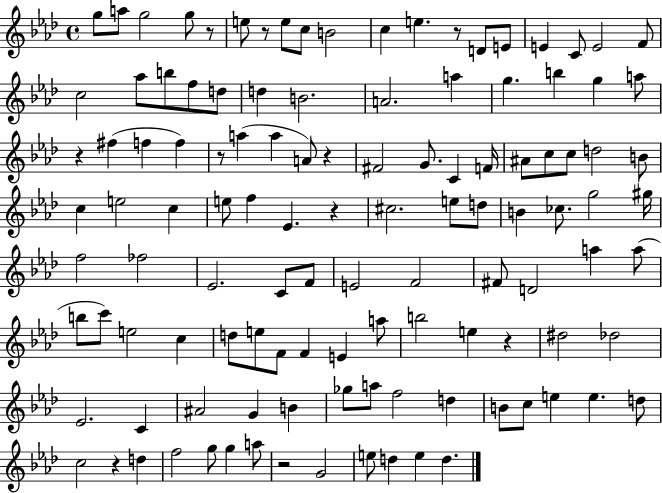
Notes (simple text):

G5/e A5/e G5/h G5/e R/e E5/e R/e E5/e C5/e B4/h C5/q E5/q. R/e D4/e E4/e E4/q C4/e E4/h F4/e C5/h Ab5/e B5/e F5/e D5/e D5/q B4/h. A4/h. A5/q G5/q. B5/q G5/q A5/e R/q F#5/q F5/q F5/q R/e A5/q A5/q A4/e R/q F#4/h G4/e. C4/q F4/s A#4/e C5/e C5/e D5/h B4/e C5/q E5/h C5/q E5/e F5/q Eb4/q. R/q C#5/h. E5/e D5/e B4/q Cb5/e. G5/h G#5/s F5/h Fb5/h Eb4/h. C4/e F4/e E4/h F4/h F#4/e D4/h A5/q A5/e B5/e C6/e E5/h C5/q D5/e E5/e F4/e F4/q E4/q A5/e B5/h E5/q R/q D#5/h Db5/h Eb4/h. C4/q A#4/h G4/q B4/q Gb5/e A5/e F5/h D5/q B4/e C5/e E5/q E5/q. D5/e C5/h R/q D5/q F5/h G5/e G5/q A5/e R/h G4/h E5/e D5/q E5/q D5/q.